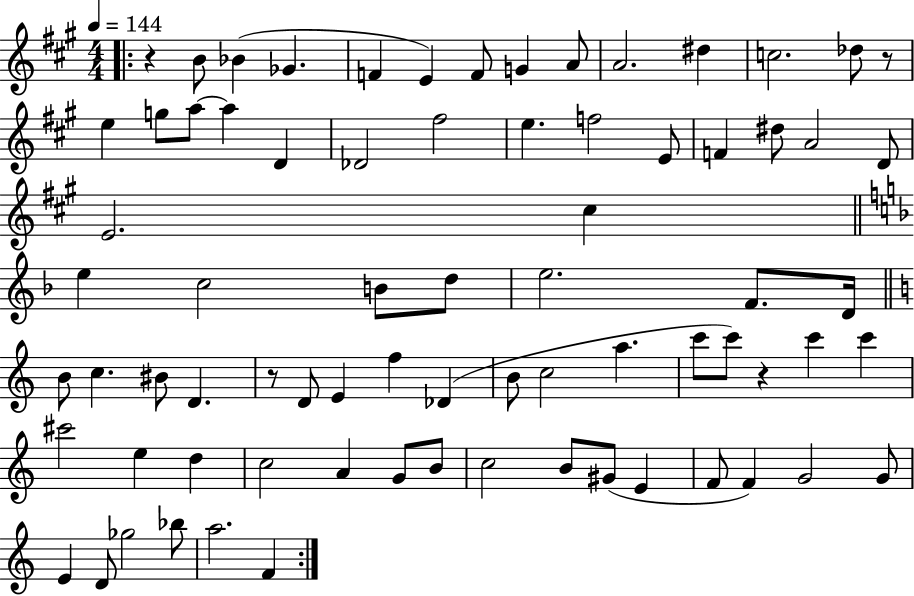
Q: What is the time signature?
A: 4/4